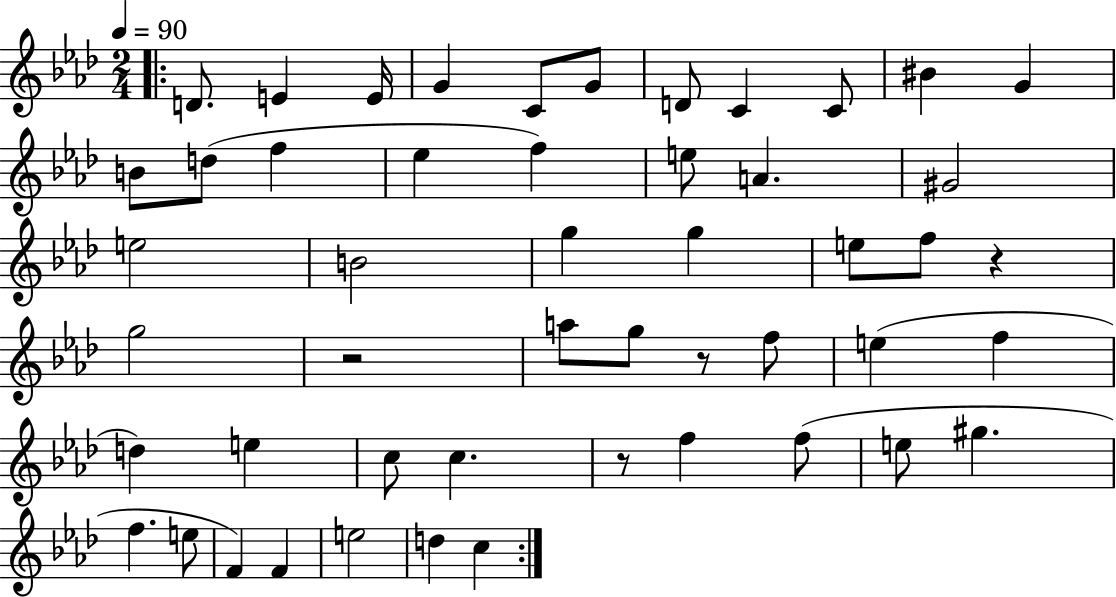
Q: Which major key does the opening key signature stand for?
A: Ab major